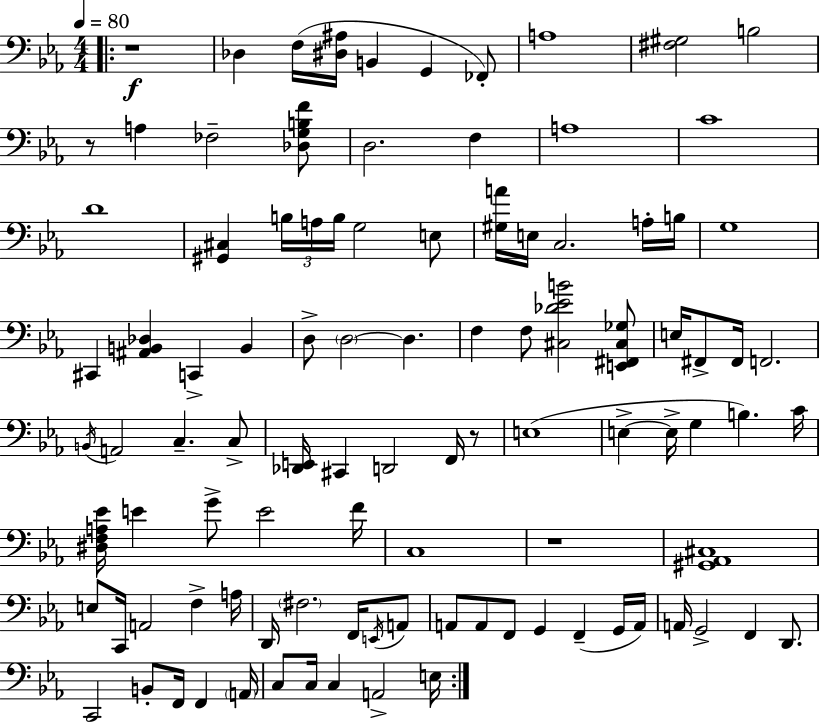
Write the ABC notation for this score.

X:1
T:
M:4/4
L:1/8
Q:1/4=80
K:Cm clef=bass
|: !f!z8 | _D,2 (F,/2 [^D,^A,]/2 =B,,2 G,,2 ._F,,) | =A,8 | [^F,^G,]4 =B,4 |
z =A,2 !tenuto!_F,4 [_D,G,=B,=F] | D,6 F,2 | =A,8 | C8 |
D8 | [^G,,^C,]2 (3=B,/2 =A,/2 =B,/2 =G,4 =E, | [^G,=A]/2 =E,/2 C,6 .=A,/2 =B,/2 | G,8 |
^C,,2 [^A,,=B,,_D,]2 !accent!=C,,2 =B,,2 | !accent!D, D,4- D,3 | F,2 F, [^C,_DE=B]4 [=E,,^F,,^C,_G,] | =E,/2 !accent!^F,, ^F,,/2 =F,,6 |
{/=B,,/2} =A,,4 !tenuto!C,3 !accent!C, | [_D,,=E,,]/2 ^C,,2 =D,,4 F,,/2 z | (=E,8 | !accent!=E,2- !accent!=E,/2 G,2 =B,3) C/2 |
[^D,F,=A,E]/2 =E2 !accent!G =E4 F/2 | C,8 | z8 | [^G,,A,,^C,]8 |
=E, C,,/2 =A,,4 !accent!F,2 =A,/2 | D,,/2 ^F,6 =F,,/2 {/=E,,/2} =A,, | =A,, =A,, F,, G,,2 (!tenuto!F,,2 G,,/2 =A,,/2) | =A,,/2 !accent!G,,4 F,,2 D,,3/2 |
C,,4 .=B,, F,,/2 F,,2 =A,,/2 | C, C,/2 C,2 !accent!=A,,4 =E,/2 :|